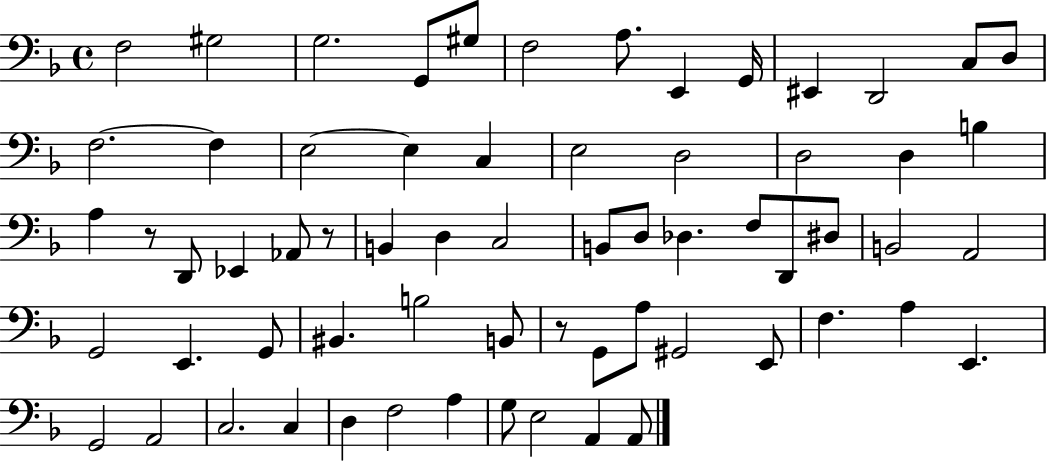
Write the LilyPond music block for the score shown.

{
  \clef bass
  \time 4/4
  \defaultTimeSignature
  \key f \major
  f2 gis2 | g2. g,8 gis8 | f2 a8. e,4 g,16 | eis,4 d,2 c8 d8 | \break f2.~ f4 | e2~ e4 c4 | e2 d2 | d2 d4 b4 | \break a4 r8 d,8 ees,4 aes,8 r8 | b,4 d4 c2 | b,8 d8 des4. f8 d,8 dis8 | b,2 a,2 | \break g,2 e,4. g,8 | bis,4. b2 b,8 | r8 g,8 a8 gis,2 e,8 | f4. a4 e,4. | \break g,2 a,2 | c2. c4 | d4 f2 a4 | g8 e2 a,4 a,8 | \break \bar "|."
}